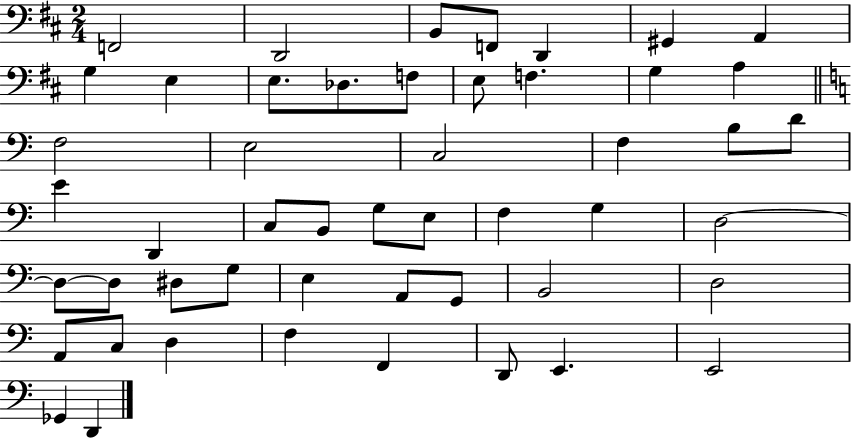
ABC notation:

X:1
T:
M:2/4
L:1/8
K:D clef=bass
=F,,4 | D,,4 | B,, =F,, D,,2 | ^G,,2 A,,2 |
G,2 E,2 | E,3/2 _D,3/2 =F, | E, =F,3 | G,2 A,2 ||
K:C clef=bass
F,4 | E,4 | C,4 | F,2 B, D |
E2 D,,2 | C, B,, G, E, | F,2 G,2 | D,4- |
D,- D, ^D, G, | E,2 A,, G,, | B,,4 | D,4 |
A,, C, D,2 | F,2 F,,2 | D,, E,,3 | E,,4 |
_G,,2 D,,2 |]